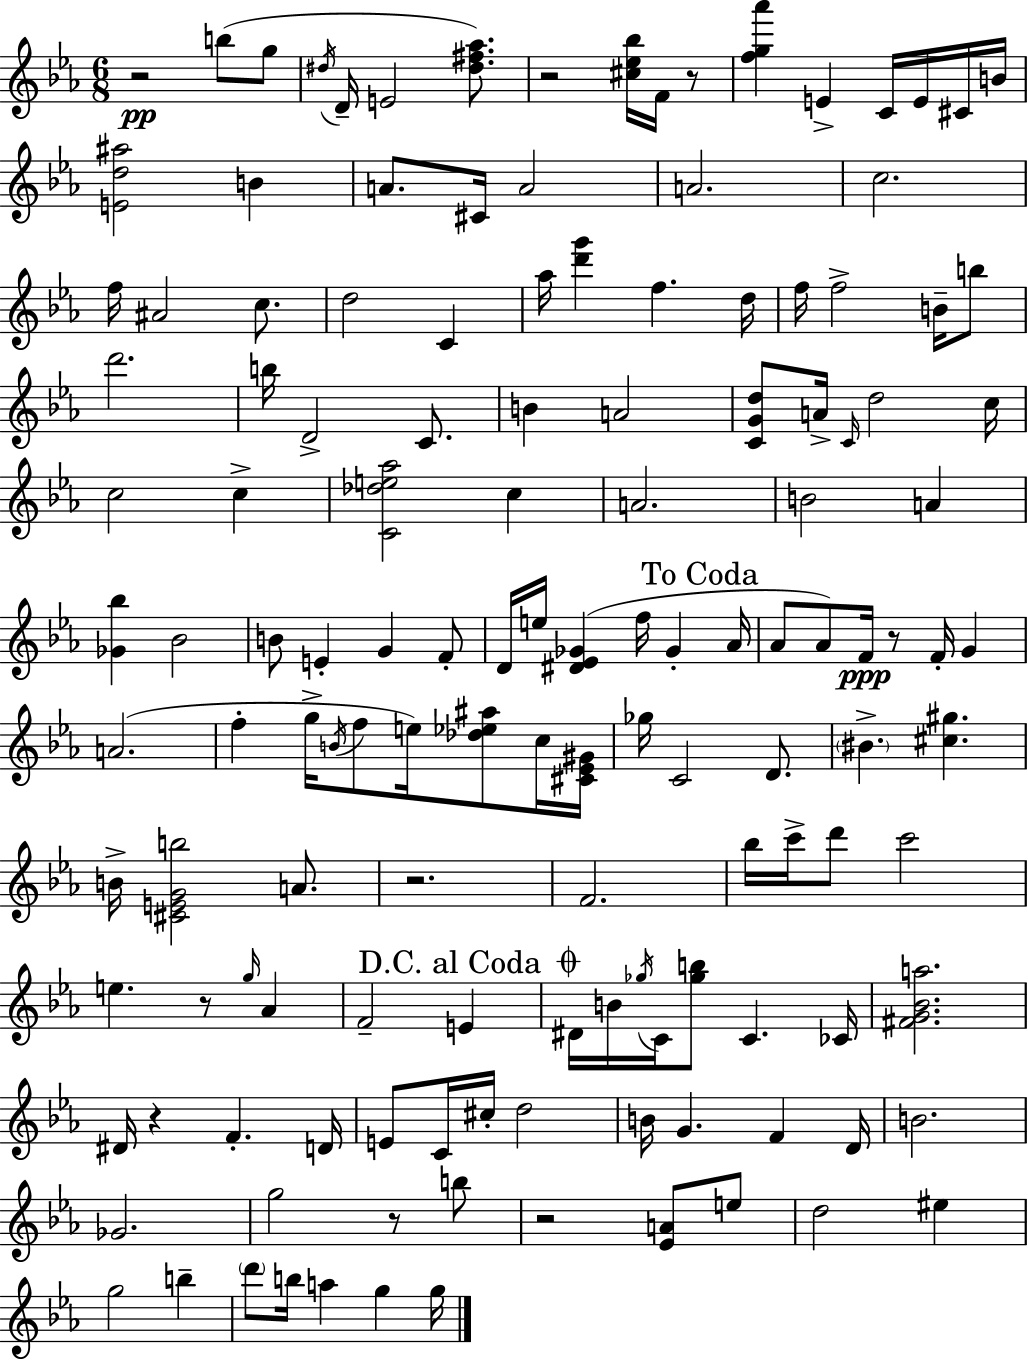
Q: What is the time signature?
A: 6/8